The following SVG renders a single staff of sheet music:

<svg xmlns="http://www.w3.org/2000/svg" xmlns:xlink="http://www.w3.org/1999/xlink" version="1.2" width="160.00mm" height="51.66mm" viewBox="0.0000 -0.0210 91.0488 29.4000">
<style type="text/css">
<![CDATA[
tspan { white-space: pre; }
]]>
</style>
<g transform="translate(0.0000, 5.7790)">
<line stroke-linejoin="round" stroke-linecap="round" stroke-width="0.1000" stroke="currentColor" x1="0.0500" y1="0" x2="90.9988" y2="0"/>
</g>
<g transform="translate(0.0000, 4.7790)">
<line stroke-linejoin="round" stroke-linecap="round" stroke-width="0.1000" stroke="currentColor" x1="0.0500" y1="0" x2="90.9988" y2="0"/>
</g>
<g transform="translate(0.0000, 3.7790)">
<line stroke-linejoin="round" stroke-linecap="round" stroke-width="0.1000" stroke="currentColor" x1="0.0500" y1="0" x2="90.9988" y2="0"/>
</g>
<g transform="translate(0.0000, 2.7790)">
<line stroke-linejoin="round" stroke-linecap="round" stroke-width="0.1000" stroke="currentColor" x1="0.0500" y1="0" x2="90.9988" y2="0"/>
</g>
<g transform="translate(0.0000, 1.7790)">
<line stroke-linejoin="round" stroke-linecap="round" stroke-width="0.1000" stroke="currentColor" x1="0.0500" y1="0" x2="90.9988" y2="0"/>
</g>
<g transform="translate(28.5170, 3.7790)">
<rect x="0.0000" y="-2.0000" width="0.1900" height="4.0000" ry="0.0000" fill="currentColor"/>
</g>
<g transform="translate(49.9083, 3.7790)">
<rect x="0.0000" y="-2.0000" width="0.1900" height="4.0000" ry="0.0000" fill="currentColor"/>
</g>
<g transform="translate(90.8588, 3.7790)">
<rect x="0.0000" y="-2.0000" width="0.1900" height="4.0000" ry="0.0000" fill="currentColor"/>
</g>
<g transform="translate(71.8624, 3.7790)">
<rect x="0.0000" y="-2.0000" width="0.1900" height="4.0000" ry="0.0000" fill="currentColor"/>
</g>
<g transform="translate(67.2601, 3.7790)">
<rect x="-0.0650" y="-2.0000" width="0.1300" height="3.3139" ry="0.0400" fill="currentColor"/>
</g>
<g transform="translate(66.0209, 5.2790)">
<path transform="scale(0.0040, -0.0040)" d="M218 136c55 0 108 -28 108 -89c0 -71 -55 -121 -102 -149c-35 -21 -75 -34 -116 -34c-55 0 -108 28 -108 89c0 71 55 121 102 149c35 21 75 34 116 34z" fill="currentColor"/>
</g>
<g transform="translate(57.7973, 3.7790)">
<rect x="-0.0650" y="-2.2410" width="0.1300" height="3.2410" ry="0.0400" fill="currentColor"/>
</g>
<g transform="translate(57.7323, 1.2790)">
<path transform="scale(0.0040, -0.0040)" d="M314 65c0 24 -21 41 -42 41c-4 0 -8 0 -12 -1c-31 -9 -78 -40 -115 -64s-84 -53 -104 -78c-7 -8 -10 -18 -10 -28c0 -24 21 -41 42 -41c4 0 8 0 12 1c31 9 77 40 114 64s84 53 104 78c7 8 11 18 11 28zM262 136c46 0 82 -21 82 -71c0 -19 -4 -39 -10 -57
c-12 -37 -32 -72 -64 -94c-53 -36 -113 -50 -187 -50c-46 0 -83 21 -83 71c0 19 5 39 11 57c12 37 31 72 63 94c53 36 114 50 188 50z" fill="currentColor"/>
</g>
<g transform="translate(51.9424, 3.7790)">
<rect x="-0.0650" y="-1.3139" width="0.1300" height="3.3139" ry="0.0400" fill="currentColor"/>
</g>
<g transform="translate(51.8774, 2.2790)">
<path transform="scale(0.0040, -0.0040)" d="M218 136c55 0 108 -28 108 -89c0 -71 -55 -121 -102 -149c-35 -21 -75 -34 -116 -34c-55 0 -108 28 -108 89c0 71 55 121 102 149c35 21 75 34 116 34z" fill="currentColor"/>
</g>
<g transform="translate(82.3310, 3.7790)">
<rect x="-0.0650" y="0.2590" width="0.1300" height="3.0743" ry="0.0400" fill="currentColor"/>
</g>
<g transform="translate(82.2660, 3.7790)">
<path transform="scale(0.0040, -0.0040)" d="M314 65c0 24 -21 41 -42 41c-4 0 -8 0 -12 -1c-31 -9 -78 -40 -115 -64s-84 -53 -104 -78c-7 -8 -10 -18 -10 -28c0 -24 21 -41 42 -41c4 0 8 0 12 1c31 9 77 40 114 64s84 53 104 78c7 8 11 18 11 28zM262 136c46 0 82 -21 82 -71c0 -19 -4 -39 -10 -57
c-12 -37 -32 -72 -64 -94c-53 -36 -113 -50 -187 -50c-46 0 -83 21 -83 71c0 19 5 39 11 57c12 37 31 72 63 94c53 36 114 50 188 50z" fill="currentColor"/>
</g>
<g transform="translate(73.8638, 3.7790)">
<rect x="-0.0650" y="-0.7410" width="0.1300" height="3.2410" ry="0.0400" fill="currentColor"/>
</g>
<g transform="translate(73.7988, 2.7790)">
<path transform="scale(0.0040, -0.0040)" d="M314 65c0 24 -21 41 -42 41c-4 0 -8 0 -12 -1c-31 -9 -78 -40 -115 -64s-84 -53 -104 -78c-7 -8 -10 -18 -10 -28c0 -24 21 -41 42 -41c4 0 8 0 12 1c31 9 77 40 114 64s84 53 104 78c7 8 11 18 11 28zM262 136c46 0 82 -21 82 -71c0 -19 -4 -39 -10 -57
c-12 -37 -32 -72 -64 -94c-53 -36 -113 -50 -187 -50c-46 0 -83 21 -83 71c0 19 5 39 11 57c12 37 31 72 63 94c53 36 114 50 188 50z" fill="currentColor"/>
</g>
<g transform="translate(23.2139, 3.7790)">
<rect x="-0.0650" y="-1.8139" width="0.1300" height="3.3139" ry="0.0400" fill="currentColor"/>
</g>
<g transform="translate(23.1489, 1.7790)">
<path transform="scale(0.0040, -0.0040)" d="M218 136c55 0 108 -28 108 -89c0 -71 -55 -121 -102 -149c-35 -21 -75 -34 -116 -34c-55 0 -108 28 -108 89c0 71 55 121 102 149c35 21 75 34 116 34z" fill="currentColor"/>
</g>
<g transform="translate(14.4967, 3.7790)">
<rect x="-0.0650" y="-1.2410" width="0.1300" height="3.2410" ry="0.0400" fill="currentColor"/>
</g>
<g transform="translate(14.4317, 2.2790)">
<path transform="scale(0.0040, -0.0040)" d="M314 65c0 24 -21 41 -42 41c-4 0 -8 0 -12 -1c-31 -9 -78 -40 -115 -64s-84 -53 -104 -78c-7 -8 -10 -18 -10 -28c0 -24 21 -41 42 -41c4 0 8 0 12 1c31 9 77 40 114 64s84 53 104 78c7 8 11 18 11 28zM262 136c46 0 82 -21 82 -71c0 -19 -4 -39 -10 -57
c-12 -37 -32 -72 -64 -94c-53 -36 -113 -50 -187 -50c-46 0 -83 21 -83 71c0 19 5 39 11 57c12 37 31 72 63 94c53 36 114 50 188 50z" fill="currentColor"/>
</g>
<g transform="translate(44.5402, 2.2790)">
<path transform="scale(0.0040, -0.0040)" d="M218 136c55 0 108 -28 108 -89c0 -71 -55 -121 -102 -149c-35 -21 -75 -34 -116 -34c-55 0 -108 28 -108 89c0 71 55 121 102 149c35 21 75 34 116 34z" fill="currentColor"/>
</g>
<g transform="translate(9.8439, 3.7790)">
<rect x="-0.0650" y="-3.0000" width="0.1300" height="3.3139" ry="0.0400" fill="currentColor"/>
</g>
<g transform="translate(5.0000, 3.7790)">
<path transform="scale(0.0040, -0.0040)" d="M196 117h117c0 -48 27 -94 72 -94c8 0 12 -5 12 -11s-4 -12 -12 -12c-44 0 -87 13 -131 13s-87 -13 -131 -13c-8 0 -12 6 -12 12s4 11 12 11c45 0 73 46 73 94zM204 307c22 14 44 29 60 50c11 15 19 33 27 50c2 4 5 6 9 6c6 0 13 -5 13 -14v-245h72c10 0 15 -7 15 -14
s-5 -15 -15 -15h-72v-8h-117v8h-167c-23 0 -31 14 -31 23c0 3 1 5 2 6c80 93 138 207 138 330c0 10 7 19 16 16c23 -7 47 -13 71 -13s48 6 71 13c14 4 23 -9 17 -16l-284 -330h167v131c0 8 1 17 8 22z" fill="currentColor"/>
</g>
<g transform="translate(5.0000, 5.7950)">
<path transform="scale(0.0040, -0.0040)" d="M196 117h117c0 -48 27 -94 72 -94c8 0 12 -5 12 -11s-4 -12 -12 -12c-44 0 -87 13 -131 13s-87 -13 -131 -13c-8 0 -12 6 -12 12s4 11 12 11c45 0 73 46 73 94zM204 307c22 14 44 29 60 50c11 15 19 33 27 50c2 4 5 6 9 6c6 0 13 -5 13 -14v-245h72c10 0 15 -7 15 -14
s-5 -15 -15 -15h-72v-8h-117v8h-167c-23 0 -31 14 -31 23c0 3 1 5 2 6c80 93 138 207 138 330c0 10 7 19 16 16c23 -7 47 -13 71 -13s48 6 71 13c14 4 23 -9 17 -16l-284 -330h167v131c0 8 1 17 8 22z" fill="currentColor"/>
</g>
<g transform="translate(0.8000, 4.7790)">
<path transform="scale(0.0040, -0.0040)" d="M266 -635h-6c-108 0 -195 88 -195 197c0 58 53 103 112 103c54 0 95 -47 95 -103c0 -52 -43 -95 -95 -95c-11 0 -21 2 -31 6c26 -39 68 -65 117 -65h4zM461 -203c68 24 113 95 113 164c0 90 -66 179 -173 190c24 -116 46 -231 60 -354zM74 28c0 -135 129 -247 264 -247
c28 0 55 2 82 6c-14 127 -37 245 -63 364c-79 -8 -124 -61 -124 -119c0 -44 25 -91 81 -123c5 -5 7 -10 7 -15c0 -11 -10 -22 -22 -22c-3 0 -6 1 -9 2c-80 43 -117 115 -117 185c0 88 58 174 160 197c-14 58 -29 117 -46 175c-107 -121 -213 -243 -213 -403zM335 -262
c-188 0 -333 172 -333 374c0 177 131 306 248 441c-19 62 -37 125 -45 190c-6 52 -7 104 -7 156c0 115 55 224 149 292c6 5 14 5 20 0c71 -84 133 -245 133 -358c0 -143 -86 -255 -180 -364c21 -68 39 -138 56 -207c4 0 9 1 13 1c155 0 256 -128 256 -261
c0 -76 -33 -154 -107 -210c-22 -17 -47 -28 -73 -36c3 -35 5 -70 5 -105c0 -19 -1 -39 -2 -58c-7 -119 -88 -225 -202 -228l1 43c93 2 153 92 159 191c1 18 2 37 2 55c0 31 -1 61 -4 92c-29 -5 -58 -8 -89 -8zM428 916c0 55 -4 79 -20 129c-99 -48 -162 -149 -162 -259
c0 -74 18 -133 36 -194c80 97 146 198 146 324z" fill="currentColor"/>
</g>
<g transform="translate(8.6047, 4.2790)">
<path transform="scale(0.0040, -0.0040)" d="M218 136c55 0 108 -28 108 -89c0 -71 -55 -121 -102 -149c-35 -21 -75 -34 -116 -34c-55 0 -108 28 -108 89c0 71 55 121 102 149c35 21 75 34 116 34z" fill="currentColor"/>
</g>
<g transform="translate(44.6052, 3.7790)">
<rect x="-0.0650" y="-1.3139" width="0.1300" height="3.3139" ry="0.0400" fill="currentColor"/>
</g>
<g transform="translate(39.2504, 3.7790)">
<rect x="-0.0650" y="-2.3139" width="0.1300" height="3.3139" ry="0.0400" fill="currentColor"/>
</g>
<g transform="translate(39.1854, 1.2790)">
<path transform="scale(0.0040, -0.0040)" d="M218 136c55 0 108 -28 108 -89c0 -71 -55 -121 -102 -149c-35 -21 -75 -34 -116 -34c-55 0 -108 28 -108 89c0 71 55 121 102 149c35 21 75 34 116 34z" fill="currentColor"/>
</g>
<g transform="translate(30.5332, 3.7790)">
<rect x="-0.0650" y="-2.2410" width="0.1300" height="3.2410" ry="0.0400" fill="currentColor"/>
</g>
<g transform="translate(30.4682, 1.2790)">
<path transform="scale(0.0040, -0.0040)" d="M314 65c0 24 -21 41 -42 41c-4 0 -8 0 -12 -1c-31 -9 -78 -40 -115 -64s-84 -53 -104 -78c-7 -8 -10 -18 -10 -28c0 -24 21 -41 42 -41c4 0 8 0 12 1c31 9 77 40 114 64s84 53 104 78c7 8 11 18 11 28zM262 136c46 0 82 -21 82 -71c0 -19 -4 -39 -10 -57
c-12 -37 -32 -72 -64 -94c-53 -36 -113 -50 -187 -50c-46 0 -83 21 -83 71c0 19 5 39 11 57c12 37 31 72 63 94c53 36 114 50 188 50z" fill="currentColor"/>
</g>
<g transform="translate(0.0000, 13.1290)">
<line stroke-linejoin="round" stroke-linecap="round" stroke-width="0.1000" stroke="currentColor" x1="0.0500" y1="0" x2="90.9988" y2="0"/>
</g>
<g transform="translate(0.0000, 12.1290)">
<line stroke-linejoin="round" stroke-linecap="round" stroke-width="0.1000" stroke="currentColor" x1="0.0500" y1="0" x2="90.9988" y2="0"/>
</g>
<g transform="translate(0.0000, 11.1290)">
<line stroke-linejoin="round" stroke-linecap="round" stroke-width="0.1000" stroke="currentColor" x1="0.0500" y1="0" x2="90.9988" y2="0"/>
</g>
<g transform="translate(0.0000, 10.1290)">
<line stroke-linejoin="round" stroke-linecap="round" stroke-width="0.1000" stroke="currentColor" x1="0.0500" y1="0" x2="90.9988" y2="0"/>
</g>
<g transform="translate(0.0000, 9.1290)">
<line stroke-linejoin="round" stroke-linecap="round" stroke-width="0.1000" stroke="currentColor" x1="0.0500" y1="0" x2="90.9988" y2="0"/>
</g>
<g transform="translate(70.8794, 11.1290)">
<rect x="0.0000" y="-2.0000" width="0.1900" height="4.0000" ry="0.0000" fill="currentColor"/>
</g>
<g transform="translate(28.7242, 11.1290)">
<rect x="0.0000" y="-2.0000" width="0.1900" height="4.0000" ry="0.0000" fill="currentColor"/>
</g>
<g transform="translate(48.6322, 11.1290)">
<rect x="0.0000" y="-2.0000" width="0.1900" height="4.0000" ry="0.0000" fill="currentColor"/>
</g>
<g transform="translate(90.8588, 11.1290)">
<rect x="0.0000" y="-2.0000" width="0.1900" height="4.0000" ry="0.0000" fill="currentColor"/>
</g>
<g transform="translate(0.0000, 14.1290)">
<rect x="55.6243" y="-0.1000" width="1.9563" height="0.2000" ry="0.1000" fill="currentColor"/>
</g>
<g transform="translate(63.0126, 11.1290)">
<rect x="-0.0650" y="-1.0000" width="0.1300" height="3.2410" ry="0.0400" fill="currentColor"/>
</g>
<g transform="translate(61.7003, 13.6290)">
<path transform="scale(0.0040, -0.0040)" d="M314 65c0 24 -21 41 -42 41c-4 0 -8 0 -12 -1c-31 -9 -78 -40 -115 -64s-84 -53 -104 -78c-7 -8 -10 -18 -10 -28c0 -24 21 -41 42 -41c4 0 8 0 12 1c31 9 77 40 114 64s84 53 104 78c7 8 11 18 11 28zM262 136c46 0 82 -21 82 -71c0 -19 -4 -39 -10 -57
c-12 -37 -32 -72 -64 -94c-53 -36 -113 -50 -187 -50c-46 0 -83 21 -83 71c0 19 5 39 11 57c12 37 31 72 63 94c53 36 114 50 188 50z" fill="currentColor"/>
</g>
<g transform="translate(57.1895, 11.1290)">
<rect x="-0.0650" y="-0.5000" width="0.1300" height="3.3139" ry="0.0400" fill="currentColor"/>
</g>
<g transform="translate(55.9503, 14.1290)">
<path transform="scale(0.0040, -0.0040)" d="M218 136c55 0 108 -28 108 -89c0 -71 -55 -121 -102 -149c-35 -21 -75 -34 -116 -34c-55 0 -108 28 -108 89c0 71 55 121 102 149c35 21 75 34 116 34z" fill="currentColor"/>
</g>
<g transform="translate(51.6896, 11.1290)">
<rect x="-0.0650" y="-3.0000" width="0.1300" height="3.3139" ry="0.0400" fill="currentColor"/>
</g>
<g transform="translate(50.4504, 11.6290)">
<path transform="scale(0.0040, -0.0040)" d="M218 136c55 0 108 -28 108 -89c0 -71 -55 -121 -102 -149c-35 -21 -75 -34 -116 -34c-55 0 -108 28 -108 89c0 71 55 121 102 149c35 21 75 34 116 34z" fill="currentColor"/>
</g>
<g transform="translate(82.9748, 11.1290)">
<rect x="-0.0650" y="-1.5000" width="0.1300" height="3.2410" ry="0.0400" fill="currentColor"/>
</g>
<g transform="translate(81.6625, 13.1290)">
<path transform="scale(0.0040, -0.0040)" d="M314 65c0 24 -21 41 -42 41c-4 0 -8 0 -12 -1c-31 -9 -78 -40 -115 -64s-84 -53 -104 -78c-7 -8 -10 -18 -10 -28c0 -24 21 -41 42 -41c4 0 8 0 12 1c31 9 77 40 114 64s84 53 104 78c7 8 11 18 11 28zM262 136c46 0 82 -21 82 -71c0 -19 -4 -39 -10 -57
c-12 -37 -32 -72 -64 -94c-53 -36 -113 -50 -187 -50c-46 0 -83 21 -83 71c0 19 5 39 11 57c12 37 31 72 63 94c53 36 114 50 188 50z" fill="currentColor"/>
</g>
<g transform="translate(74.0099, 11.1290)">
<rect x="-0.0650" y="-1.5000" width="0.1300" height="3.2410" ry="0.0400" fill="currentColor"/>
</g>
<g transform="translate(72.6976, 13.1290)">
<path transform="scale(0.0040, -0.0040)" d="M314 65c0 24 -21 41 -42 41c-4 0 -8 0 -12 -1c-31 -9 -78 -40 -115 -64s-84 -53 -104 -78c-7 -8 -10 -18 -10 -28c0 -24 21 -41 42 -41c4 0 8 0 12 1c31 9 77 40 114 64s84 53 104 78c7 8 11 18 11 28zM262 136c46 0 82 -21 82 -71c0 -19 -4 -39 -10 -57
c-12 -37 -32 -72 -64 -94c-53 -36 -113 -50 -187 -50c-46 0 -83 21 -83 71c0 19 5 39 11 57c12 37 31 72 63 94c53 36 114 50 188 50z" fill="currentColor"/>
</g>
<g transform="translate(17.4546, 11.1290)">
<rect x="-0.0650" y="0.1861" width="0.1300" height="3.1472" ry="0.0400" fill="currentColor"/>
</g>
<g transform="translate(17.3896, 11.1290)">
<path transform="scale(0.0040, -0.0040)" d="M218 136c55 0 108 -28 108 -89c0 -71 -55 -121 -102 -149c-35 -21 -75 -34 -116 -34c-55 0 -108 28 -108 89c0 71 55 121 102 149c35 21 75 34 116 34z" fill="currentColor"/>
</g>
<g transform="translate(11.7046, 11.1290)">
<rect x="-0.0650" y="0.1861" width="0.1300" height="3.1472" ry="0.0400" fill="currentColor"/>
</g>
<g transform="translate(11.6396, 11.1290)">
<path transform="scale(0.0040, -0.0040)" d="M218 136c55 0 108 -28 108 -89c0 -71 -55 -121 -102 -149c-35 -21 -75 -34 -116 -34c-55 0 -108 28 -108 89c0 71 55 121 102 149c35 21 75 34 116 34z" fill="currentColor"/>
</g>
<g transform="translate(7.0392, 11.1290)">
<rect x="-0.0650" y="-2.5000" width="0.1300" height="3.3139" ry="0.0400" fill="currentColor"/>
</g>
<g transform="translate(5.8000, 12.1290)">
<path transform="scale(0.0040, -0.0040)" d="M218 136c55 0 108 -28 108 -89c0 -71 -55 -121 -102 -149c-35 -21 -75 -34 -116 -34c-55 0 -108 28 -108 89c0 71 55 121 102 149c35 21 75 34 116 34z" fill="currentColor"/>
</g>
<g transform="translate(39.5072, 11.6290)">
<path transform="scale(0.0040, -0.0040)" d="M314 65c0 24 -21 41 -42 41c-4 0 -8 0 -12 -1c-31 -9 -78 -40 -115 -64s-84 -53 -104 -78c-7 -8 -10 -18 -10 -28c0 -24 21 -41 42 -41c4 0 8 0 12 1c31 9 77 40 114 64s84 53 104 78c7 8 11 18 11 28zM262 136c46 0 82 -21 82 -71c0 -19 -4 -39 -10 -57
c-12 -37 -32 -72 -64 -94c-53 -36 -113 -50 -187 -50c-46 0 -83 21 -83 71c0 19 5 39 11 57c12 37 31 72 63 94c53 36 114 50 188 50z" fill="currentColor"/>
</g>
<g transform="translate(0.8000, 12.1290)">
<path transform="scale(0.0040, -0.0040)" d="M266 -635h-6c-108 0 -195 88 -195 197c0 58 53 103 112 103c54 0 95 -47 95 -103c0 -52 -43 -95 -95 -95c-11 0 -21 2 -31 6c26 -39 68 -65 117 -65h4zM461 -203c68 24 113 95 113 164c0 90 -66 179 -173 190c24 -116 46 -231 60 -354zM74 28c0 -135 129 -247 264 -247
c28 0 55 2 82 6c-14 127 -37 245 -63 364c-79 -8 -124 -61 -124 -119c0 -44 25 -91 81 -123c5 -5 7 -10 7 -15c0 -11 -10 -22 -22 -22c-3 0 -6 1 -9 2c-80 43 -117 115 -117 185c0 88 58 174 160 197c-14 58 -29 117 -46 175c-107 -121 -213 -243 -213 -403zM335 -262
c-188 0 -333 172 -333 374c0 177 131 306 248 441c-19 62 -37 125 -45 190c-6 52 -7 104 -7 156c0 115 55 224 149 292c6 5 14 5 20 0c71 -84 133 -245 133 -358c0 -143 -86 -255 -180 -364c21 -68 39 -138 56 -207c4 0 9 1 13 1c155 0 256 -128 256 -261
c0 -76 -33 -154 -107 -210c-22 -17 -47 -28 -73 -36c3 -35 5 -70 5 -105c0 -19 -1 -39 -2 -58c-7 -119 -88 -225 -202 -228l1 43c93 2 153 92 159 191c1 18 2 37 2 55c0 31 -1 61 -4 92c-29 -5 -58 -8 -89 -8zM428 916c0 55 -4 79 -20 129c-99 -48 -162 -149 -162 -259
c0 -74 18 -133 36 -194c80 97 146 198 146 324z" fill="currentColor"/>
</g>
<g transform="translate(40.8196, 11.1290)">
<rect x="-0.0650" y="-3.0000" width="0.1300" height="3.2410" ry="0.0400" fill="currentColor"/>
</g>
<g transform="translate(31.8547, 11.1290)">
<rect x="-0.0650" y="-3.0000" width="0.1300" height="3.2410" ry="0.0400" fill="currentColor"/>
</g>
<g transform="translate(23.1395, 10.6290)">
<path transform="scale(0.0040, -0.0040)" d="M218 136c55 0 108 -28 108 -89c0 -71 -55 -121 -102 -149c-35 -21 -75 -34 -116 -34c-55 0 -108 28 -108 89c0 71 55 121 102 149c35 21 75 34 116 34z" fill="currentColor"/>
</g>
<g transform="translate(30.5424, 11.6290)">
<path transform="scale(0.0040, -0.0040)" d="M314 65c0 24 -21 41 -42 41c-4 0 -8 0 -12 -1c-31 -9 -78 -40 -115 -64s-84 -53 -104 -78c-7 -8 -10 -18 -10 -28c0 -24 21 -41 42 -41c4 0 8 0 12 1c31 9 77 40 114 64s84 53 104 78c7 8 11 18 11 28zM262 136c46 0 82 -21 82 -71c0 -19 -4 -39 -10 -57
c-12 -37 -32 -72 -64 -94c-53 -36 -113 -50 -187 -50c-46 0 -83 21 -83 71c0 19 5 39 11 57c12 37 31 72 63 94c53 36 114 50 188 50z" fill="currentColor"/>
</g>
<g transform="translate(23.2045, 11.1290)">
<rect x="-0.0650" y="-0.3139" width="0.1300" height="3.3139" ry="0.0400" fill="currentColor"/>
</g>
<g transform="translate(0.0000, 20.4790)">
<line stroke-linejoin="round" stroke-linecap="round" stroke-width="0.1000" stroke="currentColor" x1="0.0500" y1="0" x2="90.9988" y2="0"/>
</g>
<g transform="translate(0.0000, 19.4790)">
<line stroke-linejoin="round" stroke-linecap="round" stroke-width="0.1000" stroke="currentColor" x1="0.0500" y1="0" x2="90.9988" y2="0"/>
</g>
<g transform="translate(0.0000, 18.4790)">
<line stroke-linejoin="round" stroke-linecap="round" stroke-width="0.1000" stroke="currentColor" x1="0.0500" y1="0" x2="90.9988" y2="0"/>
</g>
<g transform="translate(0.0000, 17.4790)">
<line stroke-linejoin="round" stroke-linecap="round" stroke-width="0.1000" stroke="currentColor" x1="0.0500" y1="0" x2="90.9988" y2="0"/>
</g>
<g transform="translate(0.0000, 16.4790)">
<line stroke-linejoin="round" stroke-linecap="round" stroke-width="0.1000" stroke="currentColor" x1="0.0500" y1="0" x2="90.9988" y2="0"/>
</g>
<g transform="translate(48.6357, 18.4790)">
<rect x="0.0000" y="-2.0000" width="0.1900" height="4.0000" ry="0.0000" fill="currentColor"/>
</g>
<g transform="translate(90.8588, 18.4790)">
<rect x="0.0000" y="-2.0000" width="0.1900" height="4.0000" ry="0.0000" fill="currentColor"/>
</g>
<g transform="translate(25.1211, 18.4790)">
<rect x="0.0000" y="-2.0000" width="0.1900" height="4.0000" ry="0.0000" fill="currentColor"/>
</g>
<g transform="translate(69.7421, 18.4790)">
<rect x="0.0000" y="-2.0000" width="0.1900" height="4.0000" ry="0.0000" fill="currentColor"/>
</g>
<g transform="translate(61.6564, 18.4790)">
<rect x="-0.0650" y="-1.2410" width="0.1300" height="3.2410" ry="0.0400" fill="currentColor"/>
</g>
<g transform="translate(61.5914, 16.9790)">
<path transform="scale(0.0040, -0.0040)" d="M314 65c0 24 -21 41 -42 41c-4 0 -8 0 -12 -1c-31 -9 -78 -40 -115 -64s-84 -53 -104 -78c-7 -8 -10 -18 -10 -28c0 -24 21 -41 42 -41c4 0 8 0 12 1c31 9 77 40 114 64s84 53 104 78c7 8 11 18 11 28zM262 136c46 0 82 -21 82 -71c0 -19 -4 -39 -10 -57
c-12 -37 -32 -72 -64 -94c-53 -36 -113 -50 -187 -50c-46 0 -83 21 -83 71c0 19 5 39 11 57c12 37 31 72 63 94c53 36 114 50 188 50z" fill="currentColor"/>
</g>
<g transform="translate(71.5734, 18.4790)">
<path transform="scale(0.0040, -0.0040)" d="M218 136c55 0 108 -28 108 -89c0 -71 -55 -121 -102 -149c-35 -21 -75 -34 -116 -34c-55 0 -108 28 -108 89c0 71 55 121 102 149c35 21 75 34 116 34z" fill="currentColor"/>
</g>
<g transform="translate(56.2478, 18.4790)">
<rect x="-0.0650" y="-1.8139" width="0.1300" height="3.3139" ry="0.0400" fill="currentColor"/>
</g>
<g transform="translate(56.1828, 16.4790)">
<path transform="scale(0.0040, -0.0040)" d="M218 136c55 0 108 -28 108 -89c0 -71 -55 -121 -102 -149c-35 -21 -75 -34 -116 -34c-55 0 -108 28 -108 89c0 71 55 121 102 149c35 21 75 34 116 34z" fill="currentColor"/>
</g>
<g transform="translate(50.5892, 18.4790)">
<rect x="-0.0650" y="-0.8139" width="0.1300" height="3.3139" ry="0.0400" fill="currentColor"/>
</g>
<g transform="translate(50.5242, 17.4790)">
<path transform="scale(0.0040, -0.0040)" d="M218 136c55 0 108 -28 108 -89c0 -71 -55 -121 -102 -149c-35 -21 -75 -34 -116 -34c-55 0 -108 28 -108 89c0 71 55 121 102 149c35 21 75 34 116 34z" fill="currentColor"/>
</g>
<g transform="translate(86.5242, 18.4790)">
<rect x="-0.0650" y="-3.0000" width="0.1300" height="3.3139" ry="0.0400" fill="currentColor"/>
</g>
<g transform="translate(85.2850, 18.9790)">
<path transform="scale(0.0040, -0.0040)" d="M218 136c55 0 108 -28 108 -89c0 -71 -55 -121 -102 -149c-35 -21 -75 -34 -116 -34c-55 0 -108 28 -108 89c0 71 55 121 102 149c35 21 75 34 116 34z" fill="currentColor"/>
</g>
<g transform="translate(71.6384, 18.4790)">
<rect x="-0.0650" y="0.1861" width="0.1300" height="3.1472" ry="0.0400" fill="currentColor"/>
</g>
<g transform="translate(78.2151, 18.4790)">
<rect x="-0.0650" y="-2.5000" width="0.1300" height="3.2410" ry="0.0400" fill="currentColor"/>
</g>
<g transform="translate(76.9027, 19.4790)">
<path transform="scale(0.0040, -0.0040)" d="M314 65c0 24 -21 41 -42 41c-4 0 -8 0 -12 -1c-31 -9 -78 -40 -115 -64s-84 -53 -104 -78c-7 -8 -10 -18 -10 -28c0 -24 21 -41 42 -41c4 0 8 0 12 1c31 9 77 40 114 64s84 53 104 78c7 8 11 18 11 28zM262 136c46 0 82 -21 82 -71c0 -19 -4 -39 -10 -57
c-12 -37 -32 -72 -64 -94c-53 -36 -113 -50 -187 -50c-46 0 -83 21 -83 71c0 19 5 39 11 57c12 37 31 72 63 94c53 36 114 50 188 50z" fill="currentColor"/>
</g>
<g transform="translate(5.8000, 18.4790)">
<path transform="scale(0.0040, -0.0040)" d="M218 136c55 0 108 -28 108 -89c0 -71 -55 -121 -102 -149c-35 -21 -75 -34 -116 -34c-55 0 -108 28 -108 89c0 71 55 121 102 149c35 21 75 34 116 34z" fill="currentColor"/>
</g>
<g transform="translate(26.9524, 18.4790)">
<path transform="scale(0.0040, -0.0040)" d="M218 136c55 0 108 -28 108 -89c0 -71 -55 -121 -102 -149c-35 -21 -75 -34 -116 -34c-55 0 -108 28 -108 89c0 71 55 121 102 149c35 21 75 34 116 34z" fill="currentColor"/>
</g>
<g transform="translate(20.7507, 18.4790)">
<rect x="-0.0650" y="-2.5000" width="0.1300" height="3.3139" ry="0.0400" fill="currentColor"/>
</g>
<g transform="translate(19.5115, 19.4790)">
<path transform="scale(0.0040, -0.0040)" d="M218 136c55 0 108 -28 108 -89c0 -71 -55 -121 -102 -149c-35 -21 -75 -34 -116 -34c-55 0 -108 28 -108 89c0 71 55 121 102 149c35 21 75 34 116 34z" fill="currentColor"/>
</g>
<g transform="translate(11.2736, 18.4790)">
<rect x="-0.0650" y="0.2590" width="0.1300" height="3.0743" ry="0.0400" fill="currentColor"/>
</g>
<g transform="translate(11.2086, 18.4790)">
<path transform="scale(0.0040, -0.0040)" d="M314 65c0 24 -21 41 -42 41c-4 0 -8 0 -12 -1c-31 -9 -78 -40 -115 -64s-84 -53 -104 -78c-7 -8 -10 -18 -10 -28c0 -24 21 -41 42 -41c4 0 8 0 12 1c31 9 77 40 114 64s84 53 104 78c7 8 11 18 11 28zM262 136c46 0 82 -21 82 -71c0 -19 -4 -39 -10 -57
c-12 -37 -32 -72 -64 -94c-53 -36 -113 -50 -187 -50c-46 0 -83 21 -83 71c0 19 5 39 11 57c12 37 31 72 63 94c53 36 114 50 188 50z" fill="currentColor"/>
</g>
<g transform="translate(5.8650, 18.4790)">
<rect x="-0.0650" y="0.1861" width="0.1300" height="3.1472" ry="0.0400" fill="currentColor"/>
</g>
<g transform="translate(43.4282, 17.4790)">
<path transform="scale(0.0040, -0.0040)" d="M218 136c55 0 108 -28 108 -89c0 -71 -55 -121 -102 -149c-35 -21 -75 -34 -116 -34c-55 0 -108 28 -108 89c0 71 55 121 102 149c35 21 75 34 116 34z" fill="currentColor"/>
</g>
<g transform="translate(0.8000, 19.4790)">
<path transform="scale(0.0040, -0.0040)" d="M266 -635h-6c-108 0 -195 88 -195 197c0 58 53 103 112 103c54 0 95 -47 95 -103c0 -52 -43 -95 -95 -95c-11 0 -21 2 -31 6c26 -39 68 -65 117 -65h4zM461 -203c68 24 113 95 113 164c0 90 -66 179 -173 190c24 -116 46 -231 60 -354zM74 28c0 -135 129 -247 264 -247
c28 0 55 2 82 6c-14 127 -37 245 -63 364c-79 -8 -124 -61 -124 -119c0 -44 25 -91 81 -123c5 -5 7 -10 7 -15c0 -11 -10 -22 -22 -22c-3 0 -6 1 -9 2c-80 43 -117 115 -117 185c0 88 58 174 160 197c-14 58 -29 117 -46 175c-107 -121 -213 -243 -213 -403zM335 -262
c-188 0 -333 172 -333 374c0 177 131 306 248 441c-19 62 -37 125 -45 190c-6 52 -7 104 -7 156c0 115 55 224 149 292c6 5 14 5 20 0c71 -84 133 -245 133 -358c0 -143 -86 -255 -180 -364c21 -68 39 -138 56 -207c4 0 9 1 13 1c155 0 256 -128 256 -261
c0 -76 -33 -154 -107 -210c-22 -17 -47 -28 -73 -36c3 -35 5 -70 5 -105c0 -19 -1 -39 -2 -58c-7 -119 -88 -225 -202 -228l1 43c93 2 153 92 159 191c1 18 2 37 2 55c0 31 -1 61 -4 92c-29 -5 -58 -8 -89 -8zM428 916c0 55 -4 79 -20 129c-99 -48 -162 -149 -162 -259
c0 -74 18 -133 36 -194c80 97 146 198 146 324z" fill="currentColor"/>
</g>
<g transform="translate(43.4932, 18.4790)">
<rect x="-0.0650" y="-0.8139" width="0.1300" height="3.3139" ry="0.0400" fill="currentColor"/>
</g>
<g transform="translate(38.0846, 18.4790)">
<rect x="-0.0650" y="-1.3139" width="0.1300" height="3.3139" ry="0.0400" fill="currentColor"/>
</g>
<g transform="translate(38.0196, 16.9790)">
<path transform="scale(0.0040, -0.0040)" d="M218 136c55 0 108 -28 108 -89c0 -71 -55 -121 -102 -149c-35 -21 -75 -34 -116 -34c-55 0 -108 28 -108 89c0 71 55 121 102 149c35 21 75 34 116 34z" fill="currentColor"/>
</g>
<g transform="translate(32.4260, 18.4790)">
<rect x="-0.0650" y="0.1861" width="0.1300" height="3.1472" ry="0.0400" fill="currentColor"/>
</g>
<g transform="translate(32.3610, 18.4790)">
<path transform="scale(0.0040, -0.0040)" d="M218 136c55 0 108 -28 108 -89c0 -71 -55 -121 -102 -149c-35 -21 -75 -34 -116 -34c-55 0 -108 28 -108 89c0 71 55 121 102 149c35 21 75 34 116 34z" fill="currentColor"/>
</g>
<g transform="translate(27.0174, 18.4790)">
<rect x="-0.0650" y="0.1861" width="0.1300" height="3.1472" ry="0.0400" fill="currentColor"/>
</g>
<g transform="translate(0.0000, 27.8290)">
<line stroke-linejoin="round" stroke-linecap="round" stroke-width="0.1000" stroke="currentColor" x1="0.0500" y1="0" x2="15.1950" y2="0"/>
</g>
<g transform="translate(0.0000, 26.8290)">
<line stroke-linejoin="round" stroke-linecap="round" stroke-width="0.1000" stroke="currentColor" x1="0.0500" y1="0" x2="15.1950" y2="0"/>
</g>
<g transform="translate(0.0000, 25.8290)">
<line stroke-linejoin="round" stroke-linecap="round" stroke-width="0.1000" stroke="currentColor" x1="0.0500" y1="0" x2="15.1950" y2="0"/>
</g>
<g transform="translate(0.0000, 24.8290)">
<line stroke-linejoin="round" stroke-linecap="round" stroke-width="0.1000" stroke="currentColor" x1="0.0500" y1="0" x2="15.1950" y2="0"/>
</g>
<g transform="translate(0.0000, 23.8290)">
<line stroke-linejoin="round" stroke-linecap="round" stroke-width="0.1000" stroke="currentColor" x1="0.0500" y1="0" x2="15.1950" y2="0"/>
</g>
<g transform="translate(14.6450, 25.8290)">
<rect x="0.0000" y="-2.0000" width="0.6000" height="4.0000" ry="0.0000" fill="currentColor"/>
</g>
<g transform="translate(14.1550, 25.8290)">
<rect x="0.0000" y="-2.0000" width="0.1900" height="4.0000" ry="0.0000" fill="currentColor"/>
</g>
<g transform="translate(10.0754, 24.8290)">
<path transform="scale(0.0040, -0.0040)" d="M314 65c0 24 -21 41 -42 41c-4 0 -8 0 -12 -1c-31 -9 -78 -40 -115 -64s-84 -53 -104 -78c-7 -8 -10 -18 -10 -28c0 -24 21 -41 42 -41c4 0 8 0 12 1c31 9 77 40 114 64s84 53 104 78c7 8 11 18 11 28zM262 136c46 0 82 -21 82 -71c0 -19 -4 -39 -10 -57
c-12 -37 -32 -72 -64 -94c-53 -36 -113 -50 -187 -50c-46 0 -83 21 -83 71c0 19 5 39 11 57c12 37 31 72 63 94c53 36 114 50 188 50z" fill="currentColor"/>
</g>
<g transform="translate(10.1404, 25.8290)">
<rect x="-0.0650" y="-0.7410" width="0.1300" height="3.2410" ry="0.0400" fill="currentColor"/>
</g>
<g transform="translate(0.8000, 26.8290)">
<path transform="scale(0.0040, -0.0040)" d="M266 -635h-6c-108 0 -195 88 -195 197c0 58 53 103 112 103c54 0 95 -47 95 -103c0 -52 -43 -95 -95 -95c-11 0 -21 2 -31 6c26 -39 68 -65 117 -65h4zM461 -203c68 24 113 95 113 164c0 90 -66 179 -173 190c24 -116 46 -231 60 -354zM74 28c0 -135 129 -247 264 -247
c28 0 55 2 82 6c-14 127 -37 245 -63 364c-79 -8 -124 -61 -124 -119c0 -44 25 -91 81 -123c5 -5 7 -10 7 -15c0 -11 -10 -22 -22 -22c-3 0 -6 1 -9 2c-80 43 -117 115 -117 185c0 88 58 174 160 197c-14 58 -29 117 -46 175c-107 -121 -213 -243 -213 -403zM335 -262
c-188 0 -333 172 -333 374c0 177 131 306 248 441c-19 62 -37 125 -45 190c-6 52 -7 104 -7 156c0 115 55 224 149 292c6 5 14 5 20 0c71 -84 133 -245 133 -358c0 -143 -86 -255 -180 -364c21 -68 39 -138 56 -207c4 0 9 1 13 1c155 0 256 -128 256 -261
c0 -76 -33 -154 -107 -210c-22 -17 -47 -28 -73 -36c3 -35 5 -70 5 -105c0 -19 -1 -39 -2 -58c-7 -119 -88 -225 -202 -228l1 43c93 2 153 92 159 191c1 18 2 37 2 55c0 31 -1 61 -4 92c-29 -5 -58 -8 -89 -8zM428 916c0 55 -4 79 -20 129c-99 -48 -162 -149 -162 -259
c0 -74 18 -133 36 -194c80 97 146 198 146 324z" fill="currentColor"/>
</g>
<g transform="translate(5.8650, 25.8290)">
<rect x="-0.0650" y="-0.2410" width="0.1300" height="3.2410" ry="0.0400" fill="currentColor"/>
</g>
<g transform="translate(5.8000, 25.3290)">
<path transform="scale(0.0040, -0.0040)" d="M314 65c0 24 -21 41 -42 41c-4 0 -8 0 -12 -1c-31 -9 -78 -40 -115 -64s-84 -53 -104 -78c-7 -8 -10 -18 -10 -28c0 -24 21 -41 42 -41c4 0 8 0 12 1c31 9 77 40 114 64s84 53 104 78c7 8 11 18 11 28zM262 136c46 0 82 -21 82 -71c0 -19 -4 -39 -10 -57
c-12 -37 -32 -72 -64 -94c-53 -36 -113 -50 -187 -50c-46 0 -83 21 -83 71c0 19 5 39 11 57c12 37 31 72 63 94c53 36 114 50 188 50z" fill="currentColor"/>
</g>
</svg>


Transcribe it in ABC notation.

X:1
T:
M:4/4
L:1/8
K:C
A2 e4 f2 | g4 g2 e2 | e2 g4 F2 | d4 B4 |
G2 B2 B2 c2 | A4 A4 | A2 C2 D4 | E4 E4 |
B2 B4 G2 | B2 B2 e2 d2 | d2 f2 e4 | B2 G4 A2 |
c4 d4 |]